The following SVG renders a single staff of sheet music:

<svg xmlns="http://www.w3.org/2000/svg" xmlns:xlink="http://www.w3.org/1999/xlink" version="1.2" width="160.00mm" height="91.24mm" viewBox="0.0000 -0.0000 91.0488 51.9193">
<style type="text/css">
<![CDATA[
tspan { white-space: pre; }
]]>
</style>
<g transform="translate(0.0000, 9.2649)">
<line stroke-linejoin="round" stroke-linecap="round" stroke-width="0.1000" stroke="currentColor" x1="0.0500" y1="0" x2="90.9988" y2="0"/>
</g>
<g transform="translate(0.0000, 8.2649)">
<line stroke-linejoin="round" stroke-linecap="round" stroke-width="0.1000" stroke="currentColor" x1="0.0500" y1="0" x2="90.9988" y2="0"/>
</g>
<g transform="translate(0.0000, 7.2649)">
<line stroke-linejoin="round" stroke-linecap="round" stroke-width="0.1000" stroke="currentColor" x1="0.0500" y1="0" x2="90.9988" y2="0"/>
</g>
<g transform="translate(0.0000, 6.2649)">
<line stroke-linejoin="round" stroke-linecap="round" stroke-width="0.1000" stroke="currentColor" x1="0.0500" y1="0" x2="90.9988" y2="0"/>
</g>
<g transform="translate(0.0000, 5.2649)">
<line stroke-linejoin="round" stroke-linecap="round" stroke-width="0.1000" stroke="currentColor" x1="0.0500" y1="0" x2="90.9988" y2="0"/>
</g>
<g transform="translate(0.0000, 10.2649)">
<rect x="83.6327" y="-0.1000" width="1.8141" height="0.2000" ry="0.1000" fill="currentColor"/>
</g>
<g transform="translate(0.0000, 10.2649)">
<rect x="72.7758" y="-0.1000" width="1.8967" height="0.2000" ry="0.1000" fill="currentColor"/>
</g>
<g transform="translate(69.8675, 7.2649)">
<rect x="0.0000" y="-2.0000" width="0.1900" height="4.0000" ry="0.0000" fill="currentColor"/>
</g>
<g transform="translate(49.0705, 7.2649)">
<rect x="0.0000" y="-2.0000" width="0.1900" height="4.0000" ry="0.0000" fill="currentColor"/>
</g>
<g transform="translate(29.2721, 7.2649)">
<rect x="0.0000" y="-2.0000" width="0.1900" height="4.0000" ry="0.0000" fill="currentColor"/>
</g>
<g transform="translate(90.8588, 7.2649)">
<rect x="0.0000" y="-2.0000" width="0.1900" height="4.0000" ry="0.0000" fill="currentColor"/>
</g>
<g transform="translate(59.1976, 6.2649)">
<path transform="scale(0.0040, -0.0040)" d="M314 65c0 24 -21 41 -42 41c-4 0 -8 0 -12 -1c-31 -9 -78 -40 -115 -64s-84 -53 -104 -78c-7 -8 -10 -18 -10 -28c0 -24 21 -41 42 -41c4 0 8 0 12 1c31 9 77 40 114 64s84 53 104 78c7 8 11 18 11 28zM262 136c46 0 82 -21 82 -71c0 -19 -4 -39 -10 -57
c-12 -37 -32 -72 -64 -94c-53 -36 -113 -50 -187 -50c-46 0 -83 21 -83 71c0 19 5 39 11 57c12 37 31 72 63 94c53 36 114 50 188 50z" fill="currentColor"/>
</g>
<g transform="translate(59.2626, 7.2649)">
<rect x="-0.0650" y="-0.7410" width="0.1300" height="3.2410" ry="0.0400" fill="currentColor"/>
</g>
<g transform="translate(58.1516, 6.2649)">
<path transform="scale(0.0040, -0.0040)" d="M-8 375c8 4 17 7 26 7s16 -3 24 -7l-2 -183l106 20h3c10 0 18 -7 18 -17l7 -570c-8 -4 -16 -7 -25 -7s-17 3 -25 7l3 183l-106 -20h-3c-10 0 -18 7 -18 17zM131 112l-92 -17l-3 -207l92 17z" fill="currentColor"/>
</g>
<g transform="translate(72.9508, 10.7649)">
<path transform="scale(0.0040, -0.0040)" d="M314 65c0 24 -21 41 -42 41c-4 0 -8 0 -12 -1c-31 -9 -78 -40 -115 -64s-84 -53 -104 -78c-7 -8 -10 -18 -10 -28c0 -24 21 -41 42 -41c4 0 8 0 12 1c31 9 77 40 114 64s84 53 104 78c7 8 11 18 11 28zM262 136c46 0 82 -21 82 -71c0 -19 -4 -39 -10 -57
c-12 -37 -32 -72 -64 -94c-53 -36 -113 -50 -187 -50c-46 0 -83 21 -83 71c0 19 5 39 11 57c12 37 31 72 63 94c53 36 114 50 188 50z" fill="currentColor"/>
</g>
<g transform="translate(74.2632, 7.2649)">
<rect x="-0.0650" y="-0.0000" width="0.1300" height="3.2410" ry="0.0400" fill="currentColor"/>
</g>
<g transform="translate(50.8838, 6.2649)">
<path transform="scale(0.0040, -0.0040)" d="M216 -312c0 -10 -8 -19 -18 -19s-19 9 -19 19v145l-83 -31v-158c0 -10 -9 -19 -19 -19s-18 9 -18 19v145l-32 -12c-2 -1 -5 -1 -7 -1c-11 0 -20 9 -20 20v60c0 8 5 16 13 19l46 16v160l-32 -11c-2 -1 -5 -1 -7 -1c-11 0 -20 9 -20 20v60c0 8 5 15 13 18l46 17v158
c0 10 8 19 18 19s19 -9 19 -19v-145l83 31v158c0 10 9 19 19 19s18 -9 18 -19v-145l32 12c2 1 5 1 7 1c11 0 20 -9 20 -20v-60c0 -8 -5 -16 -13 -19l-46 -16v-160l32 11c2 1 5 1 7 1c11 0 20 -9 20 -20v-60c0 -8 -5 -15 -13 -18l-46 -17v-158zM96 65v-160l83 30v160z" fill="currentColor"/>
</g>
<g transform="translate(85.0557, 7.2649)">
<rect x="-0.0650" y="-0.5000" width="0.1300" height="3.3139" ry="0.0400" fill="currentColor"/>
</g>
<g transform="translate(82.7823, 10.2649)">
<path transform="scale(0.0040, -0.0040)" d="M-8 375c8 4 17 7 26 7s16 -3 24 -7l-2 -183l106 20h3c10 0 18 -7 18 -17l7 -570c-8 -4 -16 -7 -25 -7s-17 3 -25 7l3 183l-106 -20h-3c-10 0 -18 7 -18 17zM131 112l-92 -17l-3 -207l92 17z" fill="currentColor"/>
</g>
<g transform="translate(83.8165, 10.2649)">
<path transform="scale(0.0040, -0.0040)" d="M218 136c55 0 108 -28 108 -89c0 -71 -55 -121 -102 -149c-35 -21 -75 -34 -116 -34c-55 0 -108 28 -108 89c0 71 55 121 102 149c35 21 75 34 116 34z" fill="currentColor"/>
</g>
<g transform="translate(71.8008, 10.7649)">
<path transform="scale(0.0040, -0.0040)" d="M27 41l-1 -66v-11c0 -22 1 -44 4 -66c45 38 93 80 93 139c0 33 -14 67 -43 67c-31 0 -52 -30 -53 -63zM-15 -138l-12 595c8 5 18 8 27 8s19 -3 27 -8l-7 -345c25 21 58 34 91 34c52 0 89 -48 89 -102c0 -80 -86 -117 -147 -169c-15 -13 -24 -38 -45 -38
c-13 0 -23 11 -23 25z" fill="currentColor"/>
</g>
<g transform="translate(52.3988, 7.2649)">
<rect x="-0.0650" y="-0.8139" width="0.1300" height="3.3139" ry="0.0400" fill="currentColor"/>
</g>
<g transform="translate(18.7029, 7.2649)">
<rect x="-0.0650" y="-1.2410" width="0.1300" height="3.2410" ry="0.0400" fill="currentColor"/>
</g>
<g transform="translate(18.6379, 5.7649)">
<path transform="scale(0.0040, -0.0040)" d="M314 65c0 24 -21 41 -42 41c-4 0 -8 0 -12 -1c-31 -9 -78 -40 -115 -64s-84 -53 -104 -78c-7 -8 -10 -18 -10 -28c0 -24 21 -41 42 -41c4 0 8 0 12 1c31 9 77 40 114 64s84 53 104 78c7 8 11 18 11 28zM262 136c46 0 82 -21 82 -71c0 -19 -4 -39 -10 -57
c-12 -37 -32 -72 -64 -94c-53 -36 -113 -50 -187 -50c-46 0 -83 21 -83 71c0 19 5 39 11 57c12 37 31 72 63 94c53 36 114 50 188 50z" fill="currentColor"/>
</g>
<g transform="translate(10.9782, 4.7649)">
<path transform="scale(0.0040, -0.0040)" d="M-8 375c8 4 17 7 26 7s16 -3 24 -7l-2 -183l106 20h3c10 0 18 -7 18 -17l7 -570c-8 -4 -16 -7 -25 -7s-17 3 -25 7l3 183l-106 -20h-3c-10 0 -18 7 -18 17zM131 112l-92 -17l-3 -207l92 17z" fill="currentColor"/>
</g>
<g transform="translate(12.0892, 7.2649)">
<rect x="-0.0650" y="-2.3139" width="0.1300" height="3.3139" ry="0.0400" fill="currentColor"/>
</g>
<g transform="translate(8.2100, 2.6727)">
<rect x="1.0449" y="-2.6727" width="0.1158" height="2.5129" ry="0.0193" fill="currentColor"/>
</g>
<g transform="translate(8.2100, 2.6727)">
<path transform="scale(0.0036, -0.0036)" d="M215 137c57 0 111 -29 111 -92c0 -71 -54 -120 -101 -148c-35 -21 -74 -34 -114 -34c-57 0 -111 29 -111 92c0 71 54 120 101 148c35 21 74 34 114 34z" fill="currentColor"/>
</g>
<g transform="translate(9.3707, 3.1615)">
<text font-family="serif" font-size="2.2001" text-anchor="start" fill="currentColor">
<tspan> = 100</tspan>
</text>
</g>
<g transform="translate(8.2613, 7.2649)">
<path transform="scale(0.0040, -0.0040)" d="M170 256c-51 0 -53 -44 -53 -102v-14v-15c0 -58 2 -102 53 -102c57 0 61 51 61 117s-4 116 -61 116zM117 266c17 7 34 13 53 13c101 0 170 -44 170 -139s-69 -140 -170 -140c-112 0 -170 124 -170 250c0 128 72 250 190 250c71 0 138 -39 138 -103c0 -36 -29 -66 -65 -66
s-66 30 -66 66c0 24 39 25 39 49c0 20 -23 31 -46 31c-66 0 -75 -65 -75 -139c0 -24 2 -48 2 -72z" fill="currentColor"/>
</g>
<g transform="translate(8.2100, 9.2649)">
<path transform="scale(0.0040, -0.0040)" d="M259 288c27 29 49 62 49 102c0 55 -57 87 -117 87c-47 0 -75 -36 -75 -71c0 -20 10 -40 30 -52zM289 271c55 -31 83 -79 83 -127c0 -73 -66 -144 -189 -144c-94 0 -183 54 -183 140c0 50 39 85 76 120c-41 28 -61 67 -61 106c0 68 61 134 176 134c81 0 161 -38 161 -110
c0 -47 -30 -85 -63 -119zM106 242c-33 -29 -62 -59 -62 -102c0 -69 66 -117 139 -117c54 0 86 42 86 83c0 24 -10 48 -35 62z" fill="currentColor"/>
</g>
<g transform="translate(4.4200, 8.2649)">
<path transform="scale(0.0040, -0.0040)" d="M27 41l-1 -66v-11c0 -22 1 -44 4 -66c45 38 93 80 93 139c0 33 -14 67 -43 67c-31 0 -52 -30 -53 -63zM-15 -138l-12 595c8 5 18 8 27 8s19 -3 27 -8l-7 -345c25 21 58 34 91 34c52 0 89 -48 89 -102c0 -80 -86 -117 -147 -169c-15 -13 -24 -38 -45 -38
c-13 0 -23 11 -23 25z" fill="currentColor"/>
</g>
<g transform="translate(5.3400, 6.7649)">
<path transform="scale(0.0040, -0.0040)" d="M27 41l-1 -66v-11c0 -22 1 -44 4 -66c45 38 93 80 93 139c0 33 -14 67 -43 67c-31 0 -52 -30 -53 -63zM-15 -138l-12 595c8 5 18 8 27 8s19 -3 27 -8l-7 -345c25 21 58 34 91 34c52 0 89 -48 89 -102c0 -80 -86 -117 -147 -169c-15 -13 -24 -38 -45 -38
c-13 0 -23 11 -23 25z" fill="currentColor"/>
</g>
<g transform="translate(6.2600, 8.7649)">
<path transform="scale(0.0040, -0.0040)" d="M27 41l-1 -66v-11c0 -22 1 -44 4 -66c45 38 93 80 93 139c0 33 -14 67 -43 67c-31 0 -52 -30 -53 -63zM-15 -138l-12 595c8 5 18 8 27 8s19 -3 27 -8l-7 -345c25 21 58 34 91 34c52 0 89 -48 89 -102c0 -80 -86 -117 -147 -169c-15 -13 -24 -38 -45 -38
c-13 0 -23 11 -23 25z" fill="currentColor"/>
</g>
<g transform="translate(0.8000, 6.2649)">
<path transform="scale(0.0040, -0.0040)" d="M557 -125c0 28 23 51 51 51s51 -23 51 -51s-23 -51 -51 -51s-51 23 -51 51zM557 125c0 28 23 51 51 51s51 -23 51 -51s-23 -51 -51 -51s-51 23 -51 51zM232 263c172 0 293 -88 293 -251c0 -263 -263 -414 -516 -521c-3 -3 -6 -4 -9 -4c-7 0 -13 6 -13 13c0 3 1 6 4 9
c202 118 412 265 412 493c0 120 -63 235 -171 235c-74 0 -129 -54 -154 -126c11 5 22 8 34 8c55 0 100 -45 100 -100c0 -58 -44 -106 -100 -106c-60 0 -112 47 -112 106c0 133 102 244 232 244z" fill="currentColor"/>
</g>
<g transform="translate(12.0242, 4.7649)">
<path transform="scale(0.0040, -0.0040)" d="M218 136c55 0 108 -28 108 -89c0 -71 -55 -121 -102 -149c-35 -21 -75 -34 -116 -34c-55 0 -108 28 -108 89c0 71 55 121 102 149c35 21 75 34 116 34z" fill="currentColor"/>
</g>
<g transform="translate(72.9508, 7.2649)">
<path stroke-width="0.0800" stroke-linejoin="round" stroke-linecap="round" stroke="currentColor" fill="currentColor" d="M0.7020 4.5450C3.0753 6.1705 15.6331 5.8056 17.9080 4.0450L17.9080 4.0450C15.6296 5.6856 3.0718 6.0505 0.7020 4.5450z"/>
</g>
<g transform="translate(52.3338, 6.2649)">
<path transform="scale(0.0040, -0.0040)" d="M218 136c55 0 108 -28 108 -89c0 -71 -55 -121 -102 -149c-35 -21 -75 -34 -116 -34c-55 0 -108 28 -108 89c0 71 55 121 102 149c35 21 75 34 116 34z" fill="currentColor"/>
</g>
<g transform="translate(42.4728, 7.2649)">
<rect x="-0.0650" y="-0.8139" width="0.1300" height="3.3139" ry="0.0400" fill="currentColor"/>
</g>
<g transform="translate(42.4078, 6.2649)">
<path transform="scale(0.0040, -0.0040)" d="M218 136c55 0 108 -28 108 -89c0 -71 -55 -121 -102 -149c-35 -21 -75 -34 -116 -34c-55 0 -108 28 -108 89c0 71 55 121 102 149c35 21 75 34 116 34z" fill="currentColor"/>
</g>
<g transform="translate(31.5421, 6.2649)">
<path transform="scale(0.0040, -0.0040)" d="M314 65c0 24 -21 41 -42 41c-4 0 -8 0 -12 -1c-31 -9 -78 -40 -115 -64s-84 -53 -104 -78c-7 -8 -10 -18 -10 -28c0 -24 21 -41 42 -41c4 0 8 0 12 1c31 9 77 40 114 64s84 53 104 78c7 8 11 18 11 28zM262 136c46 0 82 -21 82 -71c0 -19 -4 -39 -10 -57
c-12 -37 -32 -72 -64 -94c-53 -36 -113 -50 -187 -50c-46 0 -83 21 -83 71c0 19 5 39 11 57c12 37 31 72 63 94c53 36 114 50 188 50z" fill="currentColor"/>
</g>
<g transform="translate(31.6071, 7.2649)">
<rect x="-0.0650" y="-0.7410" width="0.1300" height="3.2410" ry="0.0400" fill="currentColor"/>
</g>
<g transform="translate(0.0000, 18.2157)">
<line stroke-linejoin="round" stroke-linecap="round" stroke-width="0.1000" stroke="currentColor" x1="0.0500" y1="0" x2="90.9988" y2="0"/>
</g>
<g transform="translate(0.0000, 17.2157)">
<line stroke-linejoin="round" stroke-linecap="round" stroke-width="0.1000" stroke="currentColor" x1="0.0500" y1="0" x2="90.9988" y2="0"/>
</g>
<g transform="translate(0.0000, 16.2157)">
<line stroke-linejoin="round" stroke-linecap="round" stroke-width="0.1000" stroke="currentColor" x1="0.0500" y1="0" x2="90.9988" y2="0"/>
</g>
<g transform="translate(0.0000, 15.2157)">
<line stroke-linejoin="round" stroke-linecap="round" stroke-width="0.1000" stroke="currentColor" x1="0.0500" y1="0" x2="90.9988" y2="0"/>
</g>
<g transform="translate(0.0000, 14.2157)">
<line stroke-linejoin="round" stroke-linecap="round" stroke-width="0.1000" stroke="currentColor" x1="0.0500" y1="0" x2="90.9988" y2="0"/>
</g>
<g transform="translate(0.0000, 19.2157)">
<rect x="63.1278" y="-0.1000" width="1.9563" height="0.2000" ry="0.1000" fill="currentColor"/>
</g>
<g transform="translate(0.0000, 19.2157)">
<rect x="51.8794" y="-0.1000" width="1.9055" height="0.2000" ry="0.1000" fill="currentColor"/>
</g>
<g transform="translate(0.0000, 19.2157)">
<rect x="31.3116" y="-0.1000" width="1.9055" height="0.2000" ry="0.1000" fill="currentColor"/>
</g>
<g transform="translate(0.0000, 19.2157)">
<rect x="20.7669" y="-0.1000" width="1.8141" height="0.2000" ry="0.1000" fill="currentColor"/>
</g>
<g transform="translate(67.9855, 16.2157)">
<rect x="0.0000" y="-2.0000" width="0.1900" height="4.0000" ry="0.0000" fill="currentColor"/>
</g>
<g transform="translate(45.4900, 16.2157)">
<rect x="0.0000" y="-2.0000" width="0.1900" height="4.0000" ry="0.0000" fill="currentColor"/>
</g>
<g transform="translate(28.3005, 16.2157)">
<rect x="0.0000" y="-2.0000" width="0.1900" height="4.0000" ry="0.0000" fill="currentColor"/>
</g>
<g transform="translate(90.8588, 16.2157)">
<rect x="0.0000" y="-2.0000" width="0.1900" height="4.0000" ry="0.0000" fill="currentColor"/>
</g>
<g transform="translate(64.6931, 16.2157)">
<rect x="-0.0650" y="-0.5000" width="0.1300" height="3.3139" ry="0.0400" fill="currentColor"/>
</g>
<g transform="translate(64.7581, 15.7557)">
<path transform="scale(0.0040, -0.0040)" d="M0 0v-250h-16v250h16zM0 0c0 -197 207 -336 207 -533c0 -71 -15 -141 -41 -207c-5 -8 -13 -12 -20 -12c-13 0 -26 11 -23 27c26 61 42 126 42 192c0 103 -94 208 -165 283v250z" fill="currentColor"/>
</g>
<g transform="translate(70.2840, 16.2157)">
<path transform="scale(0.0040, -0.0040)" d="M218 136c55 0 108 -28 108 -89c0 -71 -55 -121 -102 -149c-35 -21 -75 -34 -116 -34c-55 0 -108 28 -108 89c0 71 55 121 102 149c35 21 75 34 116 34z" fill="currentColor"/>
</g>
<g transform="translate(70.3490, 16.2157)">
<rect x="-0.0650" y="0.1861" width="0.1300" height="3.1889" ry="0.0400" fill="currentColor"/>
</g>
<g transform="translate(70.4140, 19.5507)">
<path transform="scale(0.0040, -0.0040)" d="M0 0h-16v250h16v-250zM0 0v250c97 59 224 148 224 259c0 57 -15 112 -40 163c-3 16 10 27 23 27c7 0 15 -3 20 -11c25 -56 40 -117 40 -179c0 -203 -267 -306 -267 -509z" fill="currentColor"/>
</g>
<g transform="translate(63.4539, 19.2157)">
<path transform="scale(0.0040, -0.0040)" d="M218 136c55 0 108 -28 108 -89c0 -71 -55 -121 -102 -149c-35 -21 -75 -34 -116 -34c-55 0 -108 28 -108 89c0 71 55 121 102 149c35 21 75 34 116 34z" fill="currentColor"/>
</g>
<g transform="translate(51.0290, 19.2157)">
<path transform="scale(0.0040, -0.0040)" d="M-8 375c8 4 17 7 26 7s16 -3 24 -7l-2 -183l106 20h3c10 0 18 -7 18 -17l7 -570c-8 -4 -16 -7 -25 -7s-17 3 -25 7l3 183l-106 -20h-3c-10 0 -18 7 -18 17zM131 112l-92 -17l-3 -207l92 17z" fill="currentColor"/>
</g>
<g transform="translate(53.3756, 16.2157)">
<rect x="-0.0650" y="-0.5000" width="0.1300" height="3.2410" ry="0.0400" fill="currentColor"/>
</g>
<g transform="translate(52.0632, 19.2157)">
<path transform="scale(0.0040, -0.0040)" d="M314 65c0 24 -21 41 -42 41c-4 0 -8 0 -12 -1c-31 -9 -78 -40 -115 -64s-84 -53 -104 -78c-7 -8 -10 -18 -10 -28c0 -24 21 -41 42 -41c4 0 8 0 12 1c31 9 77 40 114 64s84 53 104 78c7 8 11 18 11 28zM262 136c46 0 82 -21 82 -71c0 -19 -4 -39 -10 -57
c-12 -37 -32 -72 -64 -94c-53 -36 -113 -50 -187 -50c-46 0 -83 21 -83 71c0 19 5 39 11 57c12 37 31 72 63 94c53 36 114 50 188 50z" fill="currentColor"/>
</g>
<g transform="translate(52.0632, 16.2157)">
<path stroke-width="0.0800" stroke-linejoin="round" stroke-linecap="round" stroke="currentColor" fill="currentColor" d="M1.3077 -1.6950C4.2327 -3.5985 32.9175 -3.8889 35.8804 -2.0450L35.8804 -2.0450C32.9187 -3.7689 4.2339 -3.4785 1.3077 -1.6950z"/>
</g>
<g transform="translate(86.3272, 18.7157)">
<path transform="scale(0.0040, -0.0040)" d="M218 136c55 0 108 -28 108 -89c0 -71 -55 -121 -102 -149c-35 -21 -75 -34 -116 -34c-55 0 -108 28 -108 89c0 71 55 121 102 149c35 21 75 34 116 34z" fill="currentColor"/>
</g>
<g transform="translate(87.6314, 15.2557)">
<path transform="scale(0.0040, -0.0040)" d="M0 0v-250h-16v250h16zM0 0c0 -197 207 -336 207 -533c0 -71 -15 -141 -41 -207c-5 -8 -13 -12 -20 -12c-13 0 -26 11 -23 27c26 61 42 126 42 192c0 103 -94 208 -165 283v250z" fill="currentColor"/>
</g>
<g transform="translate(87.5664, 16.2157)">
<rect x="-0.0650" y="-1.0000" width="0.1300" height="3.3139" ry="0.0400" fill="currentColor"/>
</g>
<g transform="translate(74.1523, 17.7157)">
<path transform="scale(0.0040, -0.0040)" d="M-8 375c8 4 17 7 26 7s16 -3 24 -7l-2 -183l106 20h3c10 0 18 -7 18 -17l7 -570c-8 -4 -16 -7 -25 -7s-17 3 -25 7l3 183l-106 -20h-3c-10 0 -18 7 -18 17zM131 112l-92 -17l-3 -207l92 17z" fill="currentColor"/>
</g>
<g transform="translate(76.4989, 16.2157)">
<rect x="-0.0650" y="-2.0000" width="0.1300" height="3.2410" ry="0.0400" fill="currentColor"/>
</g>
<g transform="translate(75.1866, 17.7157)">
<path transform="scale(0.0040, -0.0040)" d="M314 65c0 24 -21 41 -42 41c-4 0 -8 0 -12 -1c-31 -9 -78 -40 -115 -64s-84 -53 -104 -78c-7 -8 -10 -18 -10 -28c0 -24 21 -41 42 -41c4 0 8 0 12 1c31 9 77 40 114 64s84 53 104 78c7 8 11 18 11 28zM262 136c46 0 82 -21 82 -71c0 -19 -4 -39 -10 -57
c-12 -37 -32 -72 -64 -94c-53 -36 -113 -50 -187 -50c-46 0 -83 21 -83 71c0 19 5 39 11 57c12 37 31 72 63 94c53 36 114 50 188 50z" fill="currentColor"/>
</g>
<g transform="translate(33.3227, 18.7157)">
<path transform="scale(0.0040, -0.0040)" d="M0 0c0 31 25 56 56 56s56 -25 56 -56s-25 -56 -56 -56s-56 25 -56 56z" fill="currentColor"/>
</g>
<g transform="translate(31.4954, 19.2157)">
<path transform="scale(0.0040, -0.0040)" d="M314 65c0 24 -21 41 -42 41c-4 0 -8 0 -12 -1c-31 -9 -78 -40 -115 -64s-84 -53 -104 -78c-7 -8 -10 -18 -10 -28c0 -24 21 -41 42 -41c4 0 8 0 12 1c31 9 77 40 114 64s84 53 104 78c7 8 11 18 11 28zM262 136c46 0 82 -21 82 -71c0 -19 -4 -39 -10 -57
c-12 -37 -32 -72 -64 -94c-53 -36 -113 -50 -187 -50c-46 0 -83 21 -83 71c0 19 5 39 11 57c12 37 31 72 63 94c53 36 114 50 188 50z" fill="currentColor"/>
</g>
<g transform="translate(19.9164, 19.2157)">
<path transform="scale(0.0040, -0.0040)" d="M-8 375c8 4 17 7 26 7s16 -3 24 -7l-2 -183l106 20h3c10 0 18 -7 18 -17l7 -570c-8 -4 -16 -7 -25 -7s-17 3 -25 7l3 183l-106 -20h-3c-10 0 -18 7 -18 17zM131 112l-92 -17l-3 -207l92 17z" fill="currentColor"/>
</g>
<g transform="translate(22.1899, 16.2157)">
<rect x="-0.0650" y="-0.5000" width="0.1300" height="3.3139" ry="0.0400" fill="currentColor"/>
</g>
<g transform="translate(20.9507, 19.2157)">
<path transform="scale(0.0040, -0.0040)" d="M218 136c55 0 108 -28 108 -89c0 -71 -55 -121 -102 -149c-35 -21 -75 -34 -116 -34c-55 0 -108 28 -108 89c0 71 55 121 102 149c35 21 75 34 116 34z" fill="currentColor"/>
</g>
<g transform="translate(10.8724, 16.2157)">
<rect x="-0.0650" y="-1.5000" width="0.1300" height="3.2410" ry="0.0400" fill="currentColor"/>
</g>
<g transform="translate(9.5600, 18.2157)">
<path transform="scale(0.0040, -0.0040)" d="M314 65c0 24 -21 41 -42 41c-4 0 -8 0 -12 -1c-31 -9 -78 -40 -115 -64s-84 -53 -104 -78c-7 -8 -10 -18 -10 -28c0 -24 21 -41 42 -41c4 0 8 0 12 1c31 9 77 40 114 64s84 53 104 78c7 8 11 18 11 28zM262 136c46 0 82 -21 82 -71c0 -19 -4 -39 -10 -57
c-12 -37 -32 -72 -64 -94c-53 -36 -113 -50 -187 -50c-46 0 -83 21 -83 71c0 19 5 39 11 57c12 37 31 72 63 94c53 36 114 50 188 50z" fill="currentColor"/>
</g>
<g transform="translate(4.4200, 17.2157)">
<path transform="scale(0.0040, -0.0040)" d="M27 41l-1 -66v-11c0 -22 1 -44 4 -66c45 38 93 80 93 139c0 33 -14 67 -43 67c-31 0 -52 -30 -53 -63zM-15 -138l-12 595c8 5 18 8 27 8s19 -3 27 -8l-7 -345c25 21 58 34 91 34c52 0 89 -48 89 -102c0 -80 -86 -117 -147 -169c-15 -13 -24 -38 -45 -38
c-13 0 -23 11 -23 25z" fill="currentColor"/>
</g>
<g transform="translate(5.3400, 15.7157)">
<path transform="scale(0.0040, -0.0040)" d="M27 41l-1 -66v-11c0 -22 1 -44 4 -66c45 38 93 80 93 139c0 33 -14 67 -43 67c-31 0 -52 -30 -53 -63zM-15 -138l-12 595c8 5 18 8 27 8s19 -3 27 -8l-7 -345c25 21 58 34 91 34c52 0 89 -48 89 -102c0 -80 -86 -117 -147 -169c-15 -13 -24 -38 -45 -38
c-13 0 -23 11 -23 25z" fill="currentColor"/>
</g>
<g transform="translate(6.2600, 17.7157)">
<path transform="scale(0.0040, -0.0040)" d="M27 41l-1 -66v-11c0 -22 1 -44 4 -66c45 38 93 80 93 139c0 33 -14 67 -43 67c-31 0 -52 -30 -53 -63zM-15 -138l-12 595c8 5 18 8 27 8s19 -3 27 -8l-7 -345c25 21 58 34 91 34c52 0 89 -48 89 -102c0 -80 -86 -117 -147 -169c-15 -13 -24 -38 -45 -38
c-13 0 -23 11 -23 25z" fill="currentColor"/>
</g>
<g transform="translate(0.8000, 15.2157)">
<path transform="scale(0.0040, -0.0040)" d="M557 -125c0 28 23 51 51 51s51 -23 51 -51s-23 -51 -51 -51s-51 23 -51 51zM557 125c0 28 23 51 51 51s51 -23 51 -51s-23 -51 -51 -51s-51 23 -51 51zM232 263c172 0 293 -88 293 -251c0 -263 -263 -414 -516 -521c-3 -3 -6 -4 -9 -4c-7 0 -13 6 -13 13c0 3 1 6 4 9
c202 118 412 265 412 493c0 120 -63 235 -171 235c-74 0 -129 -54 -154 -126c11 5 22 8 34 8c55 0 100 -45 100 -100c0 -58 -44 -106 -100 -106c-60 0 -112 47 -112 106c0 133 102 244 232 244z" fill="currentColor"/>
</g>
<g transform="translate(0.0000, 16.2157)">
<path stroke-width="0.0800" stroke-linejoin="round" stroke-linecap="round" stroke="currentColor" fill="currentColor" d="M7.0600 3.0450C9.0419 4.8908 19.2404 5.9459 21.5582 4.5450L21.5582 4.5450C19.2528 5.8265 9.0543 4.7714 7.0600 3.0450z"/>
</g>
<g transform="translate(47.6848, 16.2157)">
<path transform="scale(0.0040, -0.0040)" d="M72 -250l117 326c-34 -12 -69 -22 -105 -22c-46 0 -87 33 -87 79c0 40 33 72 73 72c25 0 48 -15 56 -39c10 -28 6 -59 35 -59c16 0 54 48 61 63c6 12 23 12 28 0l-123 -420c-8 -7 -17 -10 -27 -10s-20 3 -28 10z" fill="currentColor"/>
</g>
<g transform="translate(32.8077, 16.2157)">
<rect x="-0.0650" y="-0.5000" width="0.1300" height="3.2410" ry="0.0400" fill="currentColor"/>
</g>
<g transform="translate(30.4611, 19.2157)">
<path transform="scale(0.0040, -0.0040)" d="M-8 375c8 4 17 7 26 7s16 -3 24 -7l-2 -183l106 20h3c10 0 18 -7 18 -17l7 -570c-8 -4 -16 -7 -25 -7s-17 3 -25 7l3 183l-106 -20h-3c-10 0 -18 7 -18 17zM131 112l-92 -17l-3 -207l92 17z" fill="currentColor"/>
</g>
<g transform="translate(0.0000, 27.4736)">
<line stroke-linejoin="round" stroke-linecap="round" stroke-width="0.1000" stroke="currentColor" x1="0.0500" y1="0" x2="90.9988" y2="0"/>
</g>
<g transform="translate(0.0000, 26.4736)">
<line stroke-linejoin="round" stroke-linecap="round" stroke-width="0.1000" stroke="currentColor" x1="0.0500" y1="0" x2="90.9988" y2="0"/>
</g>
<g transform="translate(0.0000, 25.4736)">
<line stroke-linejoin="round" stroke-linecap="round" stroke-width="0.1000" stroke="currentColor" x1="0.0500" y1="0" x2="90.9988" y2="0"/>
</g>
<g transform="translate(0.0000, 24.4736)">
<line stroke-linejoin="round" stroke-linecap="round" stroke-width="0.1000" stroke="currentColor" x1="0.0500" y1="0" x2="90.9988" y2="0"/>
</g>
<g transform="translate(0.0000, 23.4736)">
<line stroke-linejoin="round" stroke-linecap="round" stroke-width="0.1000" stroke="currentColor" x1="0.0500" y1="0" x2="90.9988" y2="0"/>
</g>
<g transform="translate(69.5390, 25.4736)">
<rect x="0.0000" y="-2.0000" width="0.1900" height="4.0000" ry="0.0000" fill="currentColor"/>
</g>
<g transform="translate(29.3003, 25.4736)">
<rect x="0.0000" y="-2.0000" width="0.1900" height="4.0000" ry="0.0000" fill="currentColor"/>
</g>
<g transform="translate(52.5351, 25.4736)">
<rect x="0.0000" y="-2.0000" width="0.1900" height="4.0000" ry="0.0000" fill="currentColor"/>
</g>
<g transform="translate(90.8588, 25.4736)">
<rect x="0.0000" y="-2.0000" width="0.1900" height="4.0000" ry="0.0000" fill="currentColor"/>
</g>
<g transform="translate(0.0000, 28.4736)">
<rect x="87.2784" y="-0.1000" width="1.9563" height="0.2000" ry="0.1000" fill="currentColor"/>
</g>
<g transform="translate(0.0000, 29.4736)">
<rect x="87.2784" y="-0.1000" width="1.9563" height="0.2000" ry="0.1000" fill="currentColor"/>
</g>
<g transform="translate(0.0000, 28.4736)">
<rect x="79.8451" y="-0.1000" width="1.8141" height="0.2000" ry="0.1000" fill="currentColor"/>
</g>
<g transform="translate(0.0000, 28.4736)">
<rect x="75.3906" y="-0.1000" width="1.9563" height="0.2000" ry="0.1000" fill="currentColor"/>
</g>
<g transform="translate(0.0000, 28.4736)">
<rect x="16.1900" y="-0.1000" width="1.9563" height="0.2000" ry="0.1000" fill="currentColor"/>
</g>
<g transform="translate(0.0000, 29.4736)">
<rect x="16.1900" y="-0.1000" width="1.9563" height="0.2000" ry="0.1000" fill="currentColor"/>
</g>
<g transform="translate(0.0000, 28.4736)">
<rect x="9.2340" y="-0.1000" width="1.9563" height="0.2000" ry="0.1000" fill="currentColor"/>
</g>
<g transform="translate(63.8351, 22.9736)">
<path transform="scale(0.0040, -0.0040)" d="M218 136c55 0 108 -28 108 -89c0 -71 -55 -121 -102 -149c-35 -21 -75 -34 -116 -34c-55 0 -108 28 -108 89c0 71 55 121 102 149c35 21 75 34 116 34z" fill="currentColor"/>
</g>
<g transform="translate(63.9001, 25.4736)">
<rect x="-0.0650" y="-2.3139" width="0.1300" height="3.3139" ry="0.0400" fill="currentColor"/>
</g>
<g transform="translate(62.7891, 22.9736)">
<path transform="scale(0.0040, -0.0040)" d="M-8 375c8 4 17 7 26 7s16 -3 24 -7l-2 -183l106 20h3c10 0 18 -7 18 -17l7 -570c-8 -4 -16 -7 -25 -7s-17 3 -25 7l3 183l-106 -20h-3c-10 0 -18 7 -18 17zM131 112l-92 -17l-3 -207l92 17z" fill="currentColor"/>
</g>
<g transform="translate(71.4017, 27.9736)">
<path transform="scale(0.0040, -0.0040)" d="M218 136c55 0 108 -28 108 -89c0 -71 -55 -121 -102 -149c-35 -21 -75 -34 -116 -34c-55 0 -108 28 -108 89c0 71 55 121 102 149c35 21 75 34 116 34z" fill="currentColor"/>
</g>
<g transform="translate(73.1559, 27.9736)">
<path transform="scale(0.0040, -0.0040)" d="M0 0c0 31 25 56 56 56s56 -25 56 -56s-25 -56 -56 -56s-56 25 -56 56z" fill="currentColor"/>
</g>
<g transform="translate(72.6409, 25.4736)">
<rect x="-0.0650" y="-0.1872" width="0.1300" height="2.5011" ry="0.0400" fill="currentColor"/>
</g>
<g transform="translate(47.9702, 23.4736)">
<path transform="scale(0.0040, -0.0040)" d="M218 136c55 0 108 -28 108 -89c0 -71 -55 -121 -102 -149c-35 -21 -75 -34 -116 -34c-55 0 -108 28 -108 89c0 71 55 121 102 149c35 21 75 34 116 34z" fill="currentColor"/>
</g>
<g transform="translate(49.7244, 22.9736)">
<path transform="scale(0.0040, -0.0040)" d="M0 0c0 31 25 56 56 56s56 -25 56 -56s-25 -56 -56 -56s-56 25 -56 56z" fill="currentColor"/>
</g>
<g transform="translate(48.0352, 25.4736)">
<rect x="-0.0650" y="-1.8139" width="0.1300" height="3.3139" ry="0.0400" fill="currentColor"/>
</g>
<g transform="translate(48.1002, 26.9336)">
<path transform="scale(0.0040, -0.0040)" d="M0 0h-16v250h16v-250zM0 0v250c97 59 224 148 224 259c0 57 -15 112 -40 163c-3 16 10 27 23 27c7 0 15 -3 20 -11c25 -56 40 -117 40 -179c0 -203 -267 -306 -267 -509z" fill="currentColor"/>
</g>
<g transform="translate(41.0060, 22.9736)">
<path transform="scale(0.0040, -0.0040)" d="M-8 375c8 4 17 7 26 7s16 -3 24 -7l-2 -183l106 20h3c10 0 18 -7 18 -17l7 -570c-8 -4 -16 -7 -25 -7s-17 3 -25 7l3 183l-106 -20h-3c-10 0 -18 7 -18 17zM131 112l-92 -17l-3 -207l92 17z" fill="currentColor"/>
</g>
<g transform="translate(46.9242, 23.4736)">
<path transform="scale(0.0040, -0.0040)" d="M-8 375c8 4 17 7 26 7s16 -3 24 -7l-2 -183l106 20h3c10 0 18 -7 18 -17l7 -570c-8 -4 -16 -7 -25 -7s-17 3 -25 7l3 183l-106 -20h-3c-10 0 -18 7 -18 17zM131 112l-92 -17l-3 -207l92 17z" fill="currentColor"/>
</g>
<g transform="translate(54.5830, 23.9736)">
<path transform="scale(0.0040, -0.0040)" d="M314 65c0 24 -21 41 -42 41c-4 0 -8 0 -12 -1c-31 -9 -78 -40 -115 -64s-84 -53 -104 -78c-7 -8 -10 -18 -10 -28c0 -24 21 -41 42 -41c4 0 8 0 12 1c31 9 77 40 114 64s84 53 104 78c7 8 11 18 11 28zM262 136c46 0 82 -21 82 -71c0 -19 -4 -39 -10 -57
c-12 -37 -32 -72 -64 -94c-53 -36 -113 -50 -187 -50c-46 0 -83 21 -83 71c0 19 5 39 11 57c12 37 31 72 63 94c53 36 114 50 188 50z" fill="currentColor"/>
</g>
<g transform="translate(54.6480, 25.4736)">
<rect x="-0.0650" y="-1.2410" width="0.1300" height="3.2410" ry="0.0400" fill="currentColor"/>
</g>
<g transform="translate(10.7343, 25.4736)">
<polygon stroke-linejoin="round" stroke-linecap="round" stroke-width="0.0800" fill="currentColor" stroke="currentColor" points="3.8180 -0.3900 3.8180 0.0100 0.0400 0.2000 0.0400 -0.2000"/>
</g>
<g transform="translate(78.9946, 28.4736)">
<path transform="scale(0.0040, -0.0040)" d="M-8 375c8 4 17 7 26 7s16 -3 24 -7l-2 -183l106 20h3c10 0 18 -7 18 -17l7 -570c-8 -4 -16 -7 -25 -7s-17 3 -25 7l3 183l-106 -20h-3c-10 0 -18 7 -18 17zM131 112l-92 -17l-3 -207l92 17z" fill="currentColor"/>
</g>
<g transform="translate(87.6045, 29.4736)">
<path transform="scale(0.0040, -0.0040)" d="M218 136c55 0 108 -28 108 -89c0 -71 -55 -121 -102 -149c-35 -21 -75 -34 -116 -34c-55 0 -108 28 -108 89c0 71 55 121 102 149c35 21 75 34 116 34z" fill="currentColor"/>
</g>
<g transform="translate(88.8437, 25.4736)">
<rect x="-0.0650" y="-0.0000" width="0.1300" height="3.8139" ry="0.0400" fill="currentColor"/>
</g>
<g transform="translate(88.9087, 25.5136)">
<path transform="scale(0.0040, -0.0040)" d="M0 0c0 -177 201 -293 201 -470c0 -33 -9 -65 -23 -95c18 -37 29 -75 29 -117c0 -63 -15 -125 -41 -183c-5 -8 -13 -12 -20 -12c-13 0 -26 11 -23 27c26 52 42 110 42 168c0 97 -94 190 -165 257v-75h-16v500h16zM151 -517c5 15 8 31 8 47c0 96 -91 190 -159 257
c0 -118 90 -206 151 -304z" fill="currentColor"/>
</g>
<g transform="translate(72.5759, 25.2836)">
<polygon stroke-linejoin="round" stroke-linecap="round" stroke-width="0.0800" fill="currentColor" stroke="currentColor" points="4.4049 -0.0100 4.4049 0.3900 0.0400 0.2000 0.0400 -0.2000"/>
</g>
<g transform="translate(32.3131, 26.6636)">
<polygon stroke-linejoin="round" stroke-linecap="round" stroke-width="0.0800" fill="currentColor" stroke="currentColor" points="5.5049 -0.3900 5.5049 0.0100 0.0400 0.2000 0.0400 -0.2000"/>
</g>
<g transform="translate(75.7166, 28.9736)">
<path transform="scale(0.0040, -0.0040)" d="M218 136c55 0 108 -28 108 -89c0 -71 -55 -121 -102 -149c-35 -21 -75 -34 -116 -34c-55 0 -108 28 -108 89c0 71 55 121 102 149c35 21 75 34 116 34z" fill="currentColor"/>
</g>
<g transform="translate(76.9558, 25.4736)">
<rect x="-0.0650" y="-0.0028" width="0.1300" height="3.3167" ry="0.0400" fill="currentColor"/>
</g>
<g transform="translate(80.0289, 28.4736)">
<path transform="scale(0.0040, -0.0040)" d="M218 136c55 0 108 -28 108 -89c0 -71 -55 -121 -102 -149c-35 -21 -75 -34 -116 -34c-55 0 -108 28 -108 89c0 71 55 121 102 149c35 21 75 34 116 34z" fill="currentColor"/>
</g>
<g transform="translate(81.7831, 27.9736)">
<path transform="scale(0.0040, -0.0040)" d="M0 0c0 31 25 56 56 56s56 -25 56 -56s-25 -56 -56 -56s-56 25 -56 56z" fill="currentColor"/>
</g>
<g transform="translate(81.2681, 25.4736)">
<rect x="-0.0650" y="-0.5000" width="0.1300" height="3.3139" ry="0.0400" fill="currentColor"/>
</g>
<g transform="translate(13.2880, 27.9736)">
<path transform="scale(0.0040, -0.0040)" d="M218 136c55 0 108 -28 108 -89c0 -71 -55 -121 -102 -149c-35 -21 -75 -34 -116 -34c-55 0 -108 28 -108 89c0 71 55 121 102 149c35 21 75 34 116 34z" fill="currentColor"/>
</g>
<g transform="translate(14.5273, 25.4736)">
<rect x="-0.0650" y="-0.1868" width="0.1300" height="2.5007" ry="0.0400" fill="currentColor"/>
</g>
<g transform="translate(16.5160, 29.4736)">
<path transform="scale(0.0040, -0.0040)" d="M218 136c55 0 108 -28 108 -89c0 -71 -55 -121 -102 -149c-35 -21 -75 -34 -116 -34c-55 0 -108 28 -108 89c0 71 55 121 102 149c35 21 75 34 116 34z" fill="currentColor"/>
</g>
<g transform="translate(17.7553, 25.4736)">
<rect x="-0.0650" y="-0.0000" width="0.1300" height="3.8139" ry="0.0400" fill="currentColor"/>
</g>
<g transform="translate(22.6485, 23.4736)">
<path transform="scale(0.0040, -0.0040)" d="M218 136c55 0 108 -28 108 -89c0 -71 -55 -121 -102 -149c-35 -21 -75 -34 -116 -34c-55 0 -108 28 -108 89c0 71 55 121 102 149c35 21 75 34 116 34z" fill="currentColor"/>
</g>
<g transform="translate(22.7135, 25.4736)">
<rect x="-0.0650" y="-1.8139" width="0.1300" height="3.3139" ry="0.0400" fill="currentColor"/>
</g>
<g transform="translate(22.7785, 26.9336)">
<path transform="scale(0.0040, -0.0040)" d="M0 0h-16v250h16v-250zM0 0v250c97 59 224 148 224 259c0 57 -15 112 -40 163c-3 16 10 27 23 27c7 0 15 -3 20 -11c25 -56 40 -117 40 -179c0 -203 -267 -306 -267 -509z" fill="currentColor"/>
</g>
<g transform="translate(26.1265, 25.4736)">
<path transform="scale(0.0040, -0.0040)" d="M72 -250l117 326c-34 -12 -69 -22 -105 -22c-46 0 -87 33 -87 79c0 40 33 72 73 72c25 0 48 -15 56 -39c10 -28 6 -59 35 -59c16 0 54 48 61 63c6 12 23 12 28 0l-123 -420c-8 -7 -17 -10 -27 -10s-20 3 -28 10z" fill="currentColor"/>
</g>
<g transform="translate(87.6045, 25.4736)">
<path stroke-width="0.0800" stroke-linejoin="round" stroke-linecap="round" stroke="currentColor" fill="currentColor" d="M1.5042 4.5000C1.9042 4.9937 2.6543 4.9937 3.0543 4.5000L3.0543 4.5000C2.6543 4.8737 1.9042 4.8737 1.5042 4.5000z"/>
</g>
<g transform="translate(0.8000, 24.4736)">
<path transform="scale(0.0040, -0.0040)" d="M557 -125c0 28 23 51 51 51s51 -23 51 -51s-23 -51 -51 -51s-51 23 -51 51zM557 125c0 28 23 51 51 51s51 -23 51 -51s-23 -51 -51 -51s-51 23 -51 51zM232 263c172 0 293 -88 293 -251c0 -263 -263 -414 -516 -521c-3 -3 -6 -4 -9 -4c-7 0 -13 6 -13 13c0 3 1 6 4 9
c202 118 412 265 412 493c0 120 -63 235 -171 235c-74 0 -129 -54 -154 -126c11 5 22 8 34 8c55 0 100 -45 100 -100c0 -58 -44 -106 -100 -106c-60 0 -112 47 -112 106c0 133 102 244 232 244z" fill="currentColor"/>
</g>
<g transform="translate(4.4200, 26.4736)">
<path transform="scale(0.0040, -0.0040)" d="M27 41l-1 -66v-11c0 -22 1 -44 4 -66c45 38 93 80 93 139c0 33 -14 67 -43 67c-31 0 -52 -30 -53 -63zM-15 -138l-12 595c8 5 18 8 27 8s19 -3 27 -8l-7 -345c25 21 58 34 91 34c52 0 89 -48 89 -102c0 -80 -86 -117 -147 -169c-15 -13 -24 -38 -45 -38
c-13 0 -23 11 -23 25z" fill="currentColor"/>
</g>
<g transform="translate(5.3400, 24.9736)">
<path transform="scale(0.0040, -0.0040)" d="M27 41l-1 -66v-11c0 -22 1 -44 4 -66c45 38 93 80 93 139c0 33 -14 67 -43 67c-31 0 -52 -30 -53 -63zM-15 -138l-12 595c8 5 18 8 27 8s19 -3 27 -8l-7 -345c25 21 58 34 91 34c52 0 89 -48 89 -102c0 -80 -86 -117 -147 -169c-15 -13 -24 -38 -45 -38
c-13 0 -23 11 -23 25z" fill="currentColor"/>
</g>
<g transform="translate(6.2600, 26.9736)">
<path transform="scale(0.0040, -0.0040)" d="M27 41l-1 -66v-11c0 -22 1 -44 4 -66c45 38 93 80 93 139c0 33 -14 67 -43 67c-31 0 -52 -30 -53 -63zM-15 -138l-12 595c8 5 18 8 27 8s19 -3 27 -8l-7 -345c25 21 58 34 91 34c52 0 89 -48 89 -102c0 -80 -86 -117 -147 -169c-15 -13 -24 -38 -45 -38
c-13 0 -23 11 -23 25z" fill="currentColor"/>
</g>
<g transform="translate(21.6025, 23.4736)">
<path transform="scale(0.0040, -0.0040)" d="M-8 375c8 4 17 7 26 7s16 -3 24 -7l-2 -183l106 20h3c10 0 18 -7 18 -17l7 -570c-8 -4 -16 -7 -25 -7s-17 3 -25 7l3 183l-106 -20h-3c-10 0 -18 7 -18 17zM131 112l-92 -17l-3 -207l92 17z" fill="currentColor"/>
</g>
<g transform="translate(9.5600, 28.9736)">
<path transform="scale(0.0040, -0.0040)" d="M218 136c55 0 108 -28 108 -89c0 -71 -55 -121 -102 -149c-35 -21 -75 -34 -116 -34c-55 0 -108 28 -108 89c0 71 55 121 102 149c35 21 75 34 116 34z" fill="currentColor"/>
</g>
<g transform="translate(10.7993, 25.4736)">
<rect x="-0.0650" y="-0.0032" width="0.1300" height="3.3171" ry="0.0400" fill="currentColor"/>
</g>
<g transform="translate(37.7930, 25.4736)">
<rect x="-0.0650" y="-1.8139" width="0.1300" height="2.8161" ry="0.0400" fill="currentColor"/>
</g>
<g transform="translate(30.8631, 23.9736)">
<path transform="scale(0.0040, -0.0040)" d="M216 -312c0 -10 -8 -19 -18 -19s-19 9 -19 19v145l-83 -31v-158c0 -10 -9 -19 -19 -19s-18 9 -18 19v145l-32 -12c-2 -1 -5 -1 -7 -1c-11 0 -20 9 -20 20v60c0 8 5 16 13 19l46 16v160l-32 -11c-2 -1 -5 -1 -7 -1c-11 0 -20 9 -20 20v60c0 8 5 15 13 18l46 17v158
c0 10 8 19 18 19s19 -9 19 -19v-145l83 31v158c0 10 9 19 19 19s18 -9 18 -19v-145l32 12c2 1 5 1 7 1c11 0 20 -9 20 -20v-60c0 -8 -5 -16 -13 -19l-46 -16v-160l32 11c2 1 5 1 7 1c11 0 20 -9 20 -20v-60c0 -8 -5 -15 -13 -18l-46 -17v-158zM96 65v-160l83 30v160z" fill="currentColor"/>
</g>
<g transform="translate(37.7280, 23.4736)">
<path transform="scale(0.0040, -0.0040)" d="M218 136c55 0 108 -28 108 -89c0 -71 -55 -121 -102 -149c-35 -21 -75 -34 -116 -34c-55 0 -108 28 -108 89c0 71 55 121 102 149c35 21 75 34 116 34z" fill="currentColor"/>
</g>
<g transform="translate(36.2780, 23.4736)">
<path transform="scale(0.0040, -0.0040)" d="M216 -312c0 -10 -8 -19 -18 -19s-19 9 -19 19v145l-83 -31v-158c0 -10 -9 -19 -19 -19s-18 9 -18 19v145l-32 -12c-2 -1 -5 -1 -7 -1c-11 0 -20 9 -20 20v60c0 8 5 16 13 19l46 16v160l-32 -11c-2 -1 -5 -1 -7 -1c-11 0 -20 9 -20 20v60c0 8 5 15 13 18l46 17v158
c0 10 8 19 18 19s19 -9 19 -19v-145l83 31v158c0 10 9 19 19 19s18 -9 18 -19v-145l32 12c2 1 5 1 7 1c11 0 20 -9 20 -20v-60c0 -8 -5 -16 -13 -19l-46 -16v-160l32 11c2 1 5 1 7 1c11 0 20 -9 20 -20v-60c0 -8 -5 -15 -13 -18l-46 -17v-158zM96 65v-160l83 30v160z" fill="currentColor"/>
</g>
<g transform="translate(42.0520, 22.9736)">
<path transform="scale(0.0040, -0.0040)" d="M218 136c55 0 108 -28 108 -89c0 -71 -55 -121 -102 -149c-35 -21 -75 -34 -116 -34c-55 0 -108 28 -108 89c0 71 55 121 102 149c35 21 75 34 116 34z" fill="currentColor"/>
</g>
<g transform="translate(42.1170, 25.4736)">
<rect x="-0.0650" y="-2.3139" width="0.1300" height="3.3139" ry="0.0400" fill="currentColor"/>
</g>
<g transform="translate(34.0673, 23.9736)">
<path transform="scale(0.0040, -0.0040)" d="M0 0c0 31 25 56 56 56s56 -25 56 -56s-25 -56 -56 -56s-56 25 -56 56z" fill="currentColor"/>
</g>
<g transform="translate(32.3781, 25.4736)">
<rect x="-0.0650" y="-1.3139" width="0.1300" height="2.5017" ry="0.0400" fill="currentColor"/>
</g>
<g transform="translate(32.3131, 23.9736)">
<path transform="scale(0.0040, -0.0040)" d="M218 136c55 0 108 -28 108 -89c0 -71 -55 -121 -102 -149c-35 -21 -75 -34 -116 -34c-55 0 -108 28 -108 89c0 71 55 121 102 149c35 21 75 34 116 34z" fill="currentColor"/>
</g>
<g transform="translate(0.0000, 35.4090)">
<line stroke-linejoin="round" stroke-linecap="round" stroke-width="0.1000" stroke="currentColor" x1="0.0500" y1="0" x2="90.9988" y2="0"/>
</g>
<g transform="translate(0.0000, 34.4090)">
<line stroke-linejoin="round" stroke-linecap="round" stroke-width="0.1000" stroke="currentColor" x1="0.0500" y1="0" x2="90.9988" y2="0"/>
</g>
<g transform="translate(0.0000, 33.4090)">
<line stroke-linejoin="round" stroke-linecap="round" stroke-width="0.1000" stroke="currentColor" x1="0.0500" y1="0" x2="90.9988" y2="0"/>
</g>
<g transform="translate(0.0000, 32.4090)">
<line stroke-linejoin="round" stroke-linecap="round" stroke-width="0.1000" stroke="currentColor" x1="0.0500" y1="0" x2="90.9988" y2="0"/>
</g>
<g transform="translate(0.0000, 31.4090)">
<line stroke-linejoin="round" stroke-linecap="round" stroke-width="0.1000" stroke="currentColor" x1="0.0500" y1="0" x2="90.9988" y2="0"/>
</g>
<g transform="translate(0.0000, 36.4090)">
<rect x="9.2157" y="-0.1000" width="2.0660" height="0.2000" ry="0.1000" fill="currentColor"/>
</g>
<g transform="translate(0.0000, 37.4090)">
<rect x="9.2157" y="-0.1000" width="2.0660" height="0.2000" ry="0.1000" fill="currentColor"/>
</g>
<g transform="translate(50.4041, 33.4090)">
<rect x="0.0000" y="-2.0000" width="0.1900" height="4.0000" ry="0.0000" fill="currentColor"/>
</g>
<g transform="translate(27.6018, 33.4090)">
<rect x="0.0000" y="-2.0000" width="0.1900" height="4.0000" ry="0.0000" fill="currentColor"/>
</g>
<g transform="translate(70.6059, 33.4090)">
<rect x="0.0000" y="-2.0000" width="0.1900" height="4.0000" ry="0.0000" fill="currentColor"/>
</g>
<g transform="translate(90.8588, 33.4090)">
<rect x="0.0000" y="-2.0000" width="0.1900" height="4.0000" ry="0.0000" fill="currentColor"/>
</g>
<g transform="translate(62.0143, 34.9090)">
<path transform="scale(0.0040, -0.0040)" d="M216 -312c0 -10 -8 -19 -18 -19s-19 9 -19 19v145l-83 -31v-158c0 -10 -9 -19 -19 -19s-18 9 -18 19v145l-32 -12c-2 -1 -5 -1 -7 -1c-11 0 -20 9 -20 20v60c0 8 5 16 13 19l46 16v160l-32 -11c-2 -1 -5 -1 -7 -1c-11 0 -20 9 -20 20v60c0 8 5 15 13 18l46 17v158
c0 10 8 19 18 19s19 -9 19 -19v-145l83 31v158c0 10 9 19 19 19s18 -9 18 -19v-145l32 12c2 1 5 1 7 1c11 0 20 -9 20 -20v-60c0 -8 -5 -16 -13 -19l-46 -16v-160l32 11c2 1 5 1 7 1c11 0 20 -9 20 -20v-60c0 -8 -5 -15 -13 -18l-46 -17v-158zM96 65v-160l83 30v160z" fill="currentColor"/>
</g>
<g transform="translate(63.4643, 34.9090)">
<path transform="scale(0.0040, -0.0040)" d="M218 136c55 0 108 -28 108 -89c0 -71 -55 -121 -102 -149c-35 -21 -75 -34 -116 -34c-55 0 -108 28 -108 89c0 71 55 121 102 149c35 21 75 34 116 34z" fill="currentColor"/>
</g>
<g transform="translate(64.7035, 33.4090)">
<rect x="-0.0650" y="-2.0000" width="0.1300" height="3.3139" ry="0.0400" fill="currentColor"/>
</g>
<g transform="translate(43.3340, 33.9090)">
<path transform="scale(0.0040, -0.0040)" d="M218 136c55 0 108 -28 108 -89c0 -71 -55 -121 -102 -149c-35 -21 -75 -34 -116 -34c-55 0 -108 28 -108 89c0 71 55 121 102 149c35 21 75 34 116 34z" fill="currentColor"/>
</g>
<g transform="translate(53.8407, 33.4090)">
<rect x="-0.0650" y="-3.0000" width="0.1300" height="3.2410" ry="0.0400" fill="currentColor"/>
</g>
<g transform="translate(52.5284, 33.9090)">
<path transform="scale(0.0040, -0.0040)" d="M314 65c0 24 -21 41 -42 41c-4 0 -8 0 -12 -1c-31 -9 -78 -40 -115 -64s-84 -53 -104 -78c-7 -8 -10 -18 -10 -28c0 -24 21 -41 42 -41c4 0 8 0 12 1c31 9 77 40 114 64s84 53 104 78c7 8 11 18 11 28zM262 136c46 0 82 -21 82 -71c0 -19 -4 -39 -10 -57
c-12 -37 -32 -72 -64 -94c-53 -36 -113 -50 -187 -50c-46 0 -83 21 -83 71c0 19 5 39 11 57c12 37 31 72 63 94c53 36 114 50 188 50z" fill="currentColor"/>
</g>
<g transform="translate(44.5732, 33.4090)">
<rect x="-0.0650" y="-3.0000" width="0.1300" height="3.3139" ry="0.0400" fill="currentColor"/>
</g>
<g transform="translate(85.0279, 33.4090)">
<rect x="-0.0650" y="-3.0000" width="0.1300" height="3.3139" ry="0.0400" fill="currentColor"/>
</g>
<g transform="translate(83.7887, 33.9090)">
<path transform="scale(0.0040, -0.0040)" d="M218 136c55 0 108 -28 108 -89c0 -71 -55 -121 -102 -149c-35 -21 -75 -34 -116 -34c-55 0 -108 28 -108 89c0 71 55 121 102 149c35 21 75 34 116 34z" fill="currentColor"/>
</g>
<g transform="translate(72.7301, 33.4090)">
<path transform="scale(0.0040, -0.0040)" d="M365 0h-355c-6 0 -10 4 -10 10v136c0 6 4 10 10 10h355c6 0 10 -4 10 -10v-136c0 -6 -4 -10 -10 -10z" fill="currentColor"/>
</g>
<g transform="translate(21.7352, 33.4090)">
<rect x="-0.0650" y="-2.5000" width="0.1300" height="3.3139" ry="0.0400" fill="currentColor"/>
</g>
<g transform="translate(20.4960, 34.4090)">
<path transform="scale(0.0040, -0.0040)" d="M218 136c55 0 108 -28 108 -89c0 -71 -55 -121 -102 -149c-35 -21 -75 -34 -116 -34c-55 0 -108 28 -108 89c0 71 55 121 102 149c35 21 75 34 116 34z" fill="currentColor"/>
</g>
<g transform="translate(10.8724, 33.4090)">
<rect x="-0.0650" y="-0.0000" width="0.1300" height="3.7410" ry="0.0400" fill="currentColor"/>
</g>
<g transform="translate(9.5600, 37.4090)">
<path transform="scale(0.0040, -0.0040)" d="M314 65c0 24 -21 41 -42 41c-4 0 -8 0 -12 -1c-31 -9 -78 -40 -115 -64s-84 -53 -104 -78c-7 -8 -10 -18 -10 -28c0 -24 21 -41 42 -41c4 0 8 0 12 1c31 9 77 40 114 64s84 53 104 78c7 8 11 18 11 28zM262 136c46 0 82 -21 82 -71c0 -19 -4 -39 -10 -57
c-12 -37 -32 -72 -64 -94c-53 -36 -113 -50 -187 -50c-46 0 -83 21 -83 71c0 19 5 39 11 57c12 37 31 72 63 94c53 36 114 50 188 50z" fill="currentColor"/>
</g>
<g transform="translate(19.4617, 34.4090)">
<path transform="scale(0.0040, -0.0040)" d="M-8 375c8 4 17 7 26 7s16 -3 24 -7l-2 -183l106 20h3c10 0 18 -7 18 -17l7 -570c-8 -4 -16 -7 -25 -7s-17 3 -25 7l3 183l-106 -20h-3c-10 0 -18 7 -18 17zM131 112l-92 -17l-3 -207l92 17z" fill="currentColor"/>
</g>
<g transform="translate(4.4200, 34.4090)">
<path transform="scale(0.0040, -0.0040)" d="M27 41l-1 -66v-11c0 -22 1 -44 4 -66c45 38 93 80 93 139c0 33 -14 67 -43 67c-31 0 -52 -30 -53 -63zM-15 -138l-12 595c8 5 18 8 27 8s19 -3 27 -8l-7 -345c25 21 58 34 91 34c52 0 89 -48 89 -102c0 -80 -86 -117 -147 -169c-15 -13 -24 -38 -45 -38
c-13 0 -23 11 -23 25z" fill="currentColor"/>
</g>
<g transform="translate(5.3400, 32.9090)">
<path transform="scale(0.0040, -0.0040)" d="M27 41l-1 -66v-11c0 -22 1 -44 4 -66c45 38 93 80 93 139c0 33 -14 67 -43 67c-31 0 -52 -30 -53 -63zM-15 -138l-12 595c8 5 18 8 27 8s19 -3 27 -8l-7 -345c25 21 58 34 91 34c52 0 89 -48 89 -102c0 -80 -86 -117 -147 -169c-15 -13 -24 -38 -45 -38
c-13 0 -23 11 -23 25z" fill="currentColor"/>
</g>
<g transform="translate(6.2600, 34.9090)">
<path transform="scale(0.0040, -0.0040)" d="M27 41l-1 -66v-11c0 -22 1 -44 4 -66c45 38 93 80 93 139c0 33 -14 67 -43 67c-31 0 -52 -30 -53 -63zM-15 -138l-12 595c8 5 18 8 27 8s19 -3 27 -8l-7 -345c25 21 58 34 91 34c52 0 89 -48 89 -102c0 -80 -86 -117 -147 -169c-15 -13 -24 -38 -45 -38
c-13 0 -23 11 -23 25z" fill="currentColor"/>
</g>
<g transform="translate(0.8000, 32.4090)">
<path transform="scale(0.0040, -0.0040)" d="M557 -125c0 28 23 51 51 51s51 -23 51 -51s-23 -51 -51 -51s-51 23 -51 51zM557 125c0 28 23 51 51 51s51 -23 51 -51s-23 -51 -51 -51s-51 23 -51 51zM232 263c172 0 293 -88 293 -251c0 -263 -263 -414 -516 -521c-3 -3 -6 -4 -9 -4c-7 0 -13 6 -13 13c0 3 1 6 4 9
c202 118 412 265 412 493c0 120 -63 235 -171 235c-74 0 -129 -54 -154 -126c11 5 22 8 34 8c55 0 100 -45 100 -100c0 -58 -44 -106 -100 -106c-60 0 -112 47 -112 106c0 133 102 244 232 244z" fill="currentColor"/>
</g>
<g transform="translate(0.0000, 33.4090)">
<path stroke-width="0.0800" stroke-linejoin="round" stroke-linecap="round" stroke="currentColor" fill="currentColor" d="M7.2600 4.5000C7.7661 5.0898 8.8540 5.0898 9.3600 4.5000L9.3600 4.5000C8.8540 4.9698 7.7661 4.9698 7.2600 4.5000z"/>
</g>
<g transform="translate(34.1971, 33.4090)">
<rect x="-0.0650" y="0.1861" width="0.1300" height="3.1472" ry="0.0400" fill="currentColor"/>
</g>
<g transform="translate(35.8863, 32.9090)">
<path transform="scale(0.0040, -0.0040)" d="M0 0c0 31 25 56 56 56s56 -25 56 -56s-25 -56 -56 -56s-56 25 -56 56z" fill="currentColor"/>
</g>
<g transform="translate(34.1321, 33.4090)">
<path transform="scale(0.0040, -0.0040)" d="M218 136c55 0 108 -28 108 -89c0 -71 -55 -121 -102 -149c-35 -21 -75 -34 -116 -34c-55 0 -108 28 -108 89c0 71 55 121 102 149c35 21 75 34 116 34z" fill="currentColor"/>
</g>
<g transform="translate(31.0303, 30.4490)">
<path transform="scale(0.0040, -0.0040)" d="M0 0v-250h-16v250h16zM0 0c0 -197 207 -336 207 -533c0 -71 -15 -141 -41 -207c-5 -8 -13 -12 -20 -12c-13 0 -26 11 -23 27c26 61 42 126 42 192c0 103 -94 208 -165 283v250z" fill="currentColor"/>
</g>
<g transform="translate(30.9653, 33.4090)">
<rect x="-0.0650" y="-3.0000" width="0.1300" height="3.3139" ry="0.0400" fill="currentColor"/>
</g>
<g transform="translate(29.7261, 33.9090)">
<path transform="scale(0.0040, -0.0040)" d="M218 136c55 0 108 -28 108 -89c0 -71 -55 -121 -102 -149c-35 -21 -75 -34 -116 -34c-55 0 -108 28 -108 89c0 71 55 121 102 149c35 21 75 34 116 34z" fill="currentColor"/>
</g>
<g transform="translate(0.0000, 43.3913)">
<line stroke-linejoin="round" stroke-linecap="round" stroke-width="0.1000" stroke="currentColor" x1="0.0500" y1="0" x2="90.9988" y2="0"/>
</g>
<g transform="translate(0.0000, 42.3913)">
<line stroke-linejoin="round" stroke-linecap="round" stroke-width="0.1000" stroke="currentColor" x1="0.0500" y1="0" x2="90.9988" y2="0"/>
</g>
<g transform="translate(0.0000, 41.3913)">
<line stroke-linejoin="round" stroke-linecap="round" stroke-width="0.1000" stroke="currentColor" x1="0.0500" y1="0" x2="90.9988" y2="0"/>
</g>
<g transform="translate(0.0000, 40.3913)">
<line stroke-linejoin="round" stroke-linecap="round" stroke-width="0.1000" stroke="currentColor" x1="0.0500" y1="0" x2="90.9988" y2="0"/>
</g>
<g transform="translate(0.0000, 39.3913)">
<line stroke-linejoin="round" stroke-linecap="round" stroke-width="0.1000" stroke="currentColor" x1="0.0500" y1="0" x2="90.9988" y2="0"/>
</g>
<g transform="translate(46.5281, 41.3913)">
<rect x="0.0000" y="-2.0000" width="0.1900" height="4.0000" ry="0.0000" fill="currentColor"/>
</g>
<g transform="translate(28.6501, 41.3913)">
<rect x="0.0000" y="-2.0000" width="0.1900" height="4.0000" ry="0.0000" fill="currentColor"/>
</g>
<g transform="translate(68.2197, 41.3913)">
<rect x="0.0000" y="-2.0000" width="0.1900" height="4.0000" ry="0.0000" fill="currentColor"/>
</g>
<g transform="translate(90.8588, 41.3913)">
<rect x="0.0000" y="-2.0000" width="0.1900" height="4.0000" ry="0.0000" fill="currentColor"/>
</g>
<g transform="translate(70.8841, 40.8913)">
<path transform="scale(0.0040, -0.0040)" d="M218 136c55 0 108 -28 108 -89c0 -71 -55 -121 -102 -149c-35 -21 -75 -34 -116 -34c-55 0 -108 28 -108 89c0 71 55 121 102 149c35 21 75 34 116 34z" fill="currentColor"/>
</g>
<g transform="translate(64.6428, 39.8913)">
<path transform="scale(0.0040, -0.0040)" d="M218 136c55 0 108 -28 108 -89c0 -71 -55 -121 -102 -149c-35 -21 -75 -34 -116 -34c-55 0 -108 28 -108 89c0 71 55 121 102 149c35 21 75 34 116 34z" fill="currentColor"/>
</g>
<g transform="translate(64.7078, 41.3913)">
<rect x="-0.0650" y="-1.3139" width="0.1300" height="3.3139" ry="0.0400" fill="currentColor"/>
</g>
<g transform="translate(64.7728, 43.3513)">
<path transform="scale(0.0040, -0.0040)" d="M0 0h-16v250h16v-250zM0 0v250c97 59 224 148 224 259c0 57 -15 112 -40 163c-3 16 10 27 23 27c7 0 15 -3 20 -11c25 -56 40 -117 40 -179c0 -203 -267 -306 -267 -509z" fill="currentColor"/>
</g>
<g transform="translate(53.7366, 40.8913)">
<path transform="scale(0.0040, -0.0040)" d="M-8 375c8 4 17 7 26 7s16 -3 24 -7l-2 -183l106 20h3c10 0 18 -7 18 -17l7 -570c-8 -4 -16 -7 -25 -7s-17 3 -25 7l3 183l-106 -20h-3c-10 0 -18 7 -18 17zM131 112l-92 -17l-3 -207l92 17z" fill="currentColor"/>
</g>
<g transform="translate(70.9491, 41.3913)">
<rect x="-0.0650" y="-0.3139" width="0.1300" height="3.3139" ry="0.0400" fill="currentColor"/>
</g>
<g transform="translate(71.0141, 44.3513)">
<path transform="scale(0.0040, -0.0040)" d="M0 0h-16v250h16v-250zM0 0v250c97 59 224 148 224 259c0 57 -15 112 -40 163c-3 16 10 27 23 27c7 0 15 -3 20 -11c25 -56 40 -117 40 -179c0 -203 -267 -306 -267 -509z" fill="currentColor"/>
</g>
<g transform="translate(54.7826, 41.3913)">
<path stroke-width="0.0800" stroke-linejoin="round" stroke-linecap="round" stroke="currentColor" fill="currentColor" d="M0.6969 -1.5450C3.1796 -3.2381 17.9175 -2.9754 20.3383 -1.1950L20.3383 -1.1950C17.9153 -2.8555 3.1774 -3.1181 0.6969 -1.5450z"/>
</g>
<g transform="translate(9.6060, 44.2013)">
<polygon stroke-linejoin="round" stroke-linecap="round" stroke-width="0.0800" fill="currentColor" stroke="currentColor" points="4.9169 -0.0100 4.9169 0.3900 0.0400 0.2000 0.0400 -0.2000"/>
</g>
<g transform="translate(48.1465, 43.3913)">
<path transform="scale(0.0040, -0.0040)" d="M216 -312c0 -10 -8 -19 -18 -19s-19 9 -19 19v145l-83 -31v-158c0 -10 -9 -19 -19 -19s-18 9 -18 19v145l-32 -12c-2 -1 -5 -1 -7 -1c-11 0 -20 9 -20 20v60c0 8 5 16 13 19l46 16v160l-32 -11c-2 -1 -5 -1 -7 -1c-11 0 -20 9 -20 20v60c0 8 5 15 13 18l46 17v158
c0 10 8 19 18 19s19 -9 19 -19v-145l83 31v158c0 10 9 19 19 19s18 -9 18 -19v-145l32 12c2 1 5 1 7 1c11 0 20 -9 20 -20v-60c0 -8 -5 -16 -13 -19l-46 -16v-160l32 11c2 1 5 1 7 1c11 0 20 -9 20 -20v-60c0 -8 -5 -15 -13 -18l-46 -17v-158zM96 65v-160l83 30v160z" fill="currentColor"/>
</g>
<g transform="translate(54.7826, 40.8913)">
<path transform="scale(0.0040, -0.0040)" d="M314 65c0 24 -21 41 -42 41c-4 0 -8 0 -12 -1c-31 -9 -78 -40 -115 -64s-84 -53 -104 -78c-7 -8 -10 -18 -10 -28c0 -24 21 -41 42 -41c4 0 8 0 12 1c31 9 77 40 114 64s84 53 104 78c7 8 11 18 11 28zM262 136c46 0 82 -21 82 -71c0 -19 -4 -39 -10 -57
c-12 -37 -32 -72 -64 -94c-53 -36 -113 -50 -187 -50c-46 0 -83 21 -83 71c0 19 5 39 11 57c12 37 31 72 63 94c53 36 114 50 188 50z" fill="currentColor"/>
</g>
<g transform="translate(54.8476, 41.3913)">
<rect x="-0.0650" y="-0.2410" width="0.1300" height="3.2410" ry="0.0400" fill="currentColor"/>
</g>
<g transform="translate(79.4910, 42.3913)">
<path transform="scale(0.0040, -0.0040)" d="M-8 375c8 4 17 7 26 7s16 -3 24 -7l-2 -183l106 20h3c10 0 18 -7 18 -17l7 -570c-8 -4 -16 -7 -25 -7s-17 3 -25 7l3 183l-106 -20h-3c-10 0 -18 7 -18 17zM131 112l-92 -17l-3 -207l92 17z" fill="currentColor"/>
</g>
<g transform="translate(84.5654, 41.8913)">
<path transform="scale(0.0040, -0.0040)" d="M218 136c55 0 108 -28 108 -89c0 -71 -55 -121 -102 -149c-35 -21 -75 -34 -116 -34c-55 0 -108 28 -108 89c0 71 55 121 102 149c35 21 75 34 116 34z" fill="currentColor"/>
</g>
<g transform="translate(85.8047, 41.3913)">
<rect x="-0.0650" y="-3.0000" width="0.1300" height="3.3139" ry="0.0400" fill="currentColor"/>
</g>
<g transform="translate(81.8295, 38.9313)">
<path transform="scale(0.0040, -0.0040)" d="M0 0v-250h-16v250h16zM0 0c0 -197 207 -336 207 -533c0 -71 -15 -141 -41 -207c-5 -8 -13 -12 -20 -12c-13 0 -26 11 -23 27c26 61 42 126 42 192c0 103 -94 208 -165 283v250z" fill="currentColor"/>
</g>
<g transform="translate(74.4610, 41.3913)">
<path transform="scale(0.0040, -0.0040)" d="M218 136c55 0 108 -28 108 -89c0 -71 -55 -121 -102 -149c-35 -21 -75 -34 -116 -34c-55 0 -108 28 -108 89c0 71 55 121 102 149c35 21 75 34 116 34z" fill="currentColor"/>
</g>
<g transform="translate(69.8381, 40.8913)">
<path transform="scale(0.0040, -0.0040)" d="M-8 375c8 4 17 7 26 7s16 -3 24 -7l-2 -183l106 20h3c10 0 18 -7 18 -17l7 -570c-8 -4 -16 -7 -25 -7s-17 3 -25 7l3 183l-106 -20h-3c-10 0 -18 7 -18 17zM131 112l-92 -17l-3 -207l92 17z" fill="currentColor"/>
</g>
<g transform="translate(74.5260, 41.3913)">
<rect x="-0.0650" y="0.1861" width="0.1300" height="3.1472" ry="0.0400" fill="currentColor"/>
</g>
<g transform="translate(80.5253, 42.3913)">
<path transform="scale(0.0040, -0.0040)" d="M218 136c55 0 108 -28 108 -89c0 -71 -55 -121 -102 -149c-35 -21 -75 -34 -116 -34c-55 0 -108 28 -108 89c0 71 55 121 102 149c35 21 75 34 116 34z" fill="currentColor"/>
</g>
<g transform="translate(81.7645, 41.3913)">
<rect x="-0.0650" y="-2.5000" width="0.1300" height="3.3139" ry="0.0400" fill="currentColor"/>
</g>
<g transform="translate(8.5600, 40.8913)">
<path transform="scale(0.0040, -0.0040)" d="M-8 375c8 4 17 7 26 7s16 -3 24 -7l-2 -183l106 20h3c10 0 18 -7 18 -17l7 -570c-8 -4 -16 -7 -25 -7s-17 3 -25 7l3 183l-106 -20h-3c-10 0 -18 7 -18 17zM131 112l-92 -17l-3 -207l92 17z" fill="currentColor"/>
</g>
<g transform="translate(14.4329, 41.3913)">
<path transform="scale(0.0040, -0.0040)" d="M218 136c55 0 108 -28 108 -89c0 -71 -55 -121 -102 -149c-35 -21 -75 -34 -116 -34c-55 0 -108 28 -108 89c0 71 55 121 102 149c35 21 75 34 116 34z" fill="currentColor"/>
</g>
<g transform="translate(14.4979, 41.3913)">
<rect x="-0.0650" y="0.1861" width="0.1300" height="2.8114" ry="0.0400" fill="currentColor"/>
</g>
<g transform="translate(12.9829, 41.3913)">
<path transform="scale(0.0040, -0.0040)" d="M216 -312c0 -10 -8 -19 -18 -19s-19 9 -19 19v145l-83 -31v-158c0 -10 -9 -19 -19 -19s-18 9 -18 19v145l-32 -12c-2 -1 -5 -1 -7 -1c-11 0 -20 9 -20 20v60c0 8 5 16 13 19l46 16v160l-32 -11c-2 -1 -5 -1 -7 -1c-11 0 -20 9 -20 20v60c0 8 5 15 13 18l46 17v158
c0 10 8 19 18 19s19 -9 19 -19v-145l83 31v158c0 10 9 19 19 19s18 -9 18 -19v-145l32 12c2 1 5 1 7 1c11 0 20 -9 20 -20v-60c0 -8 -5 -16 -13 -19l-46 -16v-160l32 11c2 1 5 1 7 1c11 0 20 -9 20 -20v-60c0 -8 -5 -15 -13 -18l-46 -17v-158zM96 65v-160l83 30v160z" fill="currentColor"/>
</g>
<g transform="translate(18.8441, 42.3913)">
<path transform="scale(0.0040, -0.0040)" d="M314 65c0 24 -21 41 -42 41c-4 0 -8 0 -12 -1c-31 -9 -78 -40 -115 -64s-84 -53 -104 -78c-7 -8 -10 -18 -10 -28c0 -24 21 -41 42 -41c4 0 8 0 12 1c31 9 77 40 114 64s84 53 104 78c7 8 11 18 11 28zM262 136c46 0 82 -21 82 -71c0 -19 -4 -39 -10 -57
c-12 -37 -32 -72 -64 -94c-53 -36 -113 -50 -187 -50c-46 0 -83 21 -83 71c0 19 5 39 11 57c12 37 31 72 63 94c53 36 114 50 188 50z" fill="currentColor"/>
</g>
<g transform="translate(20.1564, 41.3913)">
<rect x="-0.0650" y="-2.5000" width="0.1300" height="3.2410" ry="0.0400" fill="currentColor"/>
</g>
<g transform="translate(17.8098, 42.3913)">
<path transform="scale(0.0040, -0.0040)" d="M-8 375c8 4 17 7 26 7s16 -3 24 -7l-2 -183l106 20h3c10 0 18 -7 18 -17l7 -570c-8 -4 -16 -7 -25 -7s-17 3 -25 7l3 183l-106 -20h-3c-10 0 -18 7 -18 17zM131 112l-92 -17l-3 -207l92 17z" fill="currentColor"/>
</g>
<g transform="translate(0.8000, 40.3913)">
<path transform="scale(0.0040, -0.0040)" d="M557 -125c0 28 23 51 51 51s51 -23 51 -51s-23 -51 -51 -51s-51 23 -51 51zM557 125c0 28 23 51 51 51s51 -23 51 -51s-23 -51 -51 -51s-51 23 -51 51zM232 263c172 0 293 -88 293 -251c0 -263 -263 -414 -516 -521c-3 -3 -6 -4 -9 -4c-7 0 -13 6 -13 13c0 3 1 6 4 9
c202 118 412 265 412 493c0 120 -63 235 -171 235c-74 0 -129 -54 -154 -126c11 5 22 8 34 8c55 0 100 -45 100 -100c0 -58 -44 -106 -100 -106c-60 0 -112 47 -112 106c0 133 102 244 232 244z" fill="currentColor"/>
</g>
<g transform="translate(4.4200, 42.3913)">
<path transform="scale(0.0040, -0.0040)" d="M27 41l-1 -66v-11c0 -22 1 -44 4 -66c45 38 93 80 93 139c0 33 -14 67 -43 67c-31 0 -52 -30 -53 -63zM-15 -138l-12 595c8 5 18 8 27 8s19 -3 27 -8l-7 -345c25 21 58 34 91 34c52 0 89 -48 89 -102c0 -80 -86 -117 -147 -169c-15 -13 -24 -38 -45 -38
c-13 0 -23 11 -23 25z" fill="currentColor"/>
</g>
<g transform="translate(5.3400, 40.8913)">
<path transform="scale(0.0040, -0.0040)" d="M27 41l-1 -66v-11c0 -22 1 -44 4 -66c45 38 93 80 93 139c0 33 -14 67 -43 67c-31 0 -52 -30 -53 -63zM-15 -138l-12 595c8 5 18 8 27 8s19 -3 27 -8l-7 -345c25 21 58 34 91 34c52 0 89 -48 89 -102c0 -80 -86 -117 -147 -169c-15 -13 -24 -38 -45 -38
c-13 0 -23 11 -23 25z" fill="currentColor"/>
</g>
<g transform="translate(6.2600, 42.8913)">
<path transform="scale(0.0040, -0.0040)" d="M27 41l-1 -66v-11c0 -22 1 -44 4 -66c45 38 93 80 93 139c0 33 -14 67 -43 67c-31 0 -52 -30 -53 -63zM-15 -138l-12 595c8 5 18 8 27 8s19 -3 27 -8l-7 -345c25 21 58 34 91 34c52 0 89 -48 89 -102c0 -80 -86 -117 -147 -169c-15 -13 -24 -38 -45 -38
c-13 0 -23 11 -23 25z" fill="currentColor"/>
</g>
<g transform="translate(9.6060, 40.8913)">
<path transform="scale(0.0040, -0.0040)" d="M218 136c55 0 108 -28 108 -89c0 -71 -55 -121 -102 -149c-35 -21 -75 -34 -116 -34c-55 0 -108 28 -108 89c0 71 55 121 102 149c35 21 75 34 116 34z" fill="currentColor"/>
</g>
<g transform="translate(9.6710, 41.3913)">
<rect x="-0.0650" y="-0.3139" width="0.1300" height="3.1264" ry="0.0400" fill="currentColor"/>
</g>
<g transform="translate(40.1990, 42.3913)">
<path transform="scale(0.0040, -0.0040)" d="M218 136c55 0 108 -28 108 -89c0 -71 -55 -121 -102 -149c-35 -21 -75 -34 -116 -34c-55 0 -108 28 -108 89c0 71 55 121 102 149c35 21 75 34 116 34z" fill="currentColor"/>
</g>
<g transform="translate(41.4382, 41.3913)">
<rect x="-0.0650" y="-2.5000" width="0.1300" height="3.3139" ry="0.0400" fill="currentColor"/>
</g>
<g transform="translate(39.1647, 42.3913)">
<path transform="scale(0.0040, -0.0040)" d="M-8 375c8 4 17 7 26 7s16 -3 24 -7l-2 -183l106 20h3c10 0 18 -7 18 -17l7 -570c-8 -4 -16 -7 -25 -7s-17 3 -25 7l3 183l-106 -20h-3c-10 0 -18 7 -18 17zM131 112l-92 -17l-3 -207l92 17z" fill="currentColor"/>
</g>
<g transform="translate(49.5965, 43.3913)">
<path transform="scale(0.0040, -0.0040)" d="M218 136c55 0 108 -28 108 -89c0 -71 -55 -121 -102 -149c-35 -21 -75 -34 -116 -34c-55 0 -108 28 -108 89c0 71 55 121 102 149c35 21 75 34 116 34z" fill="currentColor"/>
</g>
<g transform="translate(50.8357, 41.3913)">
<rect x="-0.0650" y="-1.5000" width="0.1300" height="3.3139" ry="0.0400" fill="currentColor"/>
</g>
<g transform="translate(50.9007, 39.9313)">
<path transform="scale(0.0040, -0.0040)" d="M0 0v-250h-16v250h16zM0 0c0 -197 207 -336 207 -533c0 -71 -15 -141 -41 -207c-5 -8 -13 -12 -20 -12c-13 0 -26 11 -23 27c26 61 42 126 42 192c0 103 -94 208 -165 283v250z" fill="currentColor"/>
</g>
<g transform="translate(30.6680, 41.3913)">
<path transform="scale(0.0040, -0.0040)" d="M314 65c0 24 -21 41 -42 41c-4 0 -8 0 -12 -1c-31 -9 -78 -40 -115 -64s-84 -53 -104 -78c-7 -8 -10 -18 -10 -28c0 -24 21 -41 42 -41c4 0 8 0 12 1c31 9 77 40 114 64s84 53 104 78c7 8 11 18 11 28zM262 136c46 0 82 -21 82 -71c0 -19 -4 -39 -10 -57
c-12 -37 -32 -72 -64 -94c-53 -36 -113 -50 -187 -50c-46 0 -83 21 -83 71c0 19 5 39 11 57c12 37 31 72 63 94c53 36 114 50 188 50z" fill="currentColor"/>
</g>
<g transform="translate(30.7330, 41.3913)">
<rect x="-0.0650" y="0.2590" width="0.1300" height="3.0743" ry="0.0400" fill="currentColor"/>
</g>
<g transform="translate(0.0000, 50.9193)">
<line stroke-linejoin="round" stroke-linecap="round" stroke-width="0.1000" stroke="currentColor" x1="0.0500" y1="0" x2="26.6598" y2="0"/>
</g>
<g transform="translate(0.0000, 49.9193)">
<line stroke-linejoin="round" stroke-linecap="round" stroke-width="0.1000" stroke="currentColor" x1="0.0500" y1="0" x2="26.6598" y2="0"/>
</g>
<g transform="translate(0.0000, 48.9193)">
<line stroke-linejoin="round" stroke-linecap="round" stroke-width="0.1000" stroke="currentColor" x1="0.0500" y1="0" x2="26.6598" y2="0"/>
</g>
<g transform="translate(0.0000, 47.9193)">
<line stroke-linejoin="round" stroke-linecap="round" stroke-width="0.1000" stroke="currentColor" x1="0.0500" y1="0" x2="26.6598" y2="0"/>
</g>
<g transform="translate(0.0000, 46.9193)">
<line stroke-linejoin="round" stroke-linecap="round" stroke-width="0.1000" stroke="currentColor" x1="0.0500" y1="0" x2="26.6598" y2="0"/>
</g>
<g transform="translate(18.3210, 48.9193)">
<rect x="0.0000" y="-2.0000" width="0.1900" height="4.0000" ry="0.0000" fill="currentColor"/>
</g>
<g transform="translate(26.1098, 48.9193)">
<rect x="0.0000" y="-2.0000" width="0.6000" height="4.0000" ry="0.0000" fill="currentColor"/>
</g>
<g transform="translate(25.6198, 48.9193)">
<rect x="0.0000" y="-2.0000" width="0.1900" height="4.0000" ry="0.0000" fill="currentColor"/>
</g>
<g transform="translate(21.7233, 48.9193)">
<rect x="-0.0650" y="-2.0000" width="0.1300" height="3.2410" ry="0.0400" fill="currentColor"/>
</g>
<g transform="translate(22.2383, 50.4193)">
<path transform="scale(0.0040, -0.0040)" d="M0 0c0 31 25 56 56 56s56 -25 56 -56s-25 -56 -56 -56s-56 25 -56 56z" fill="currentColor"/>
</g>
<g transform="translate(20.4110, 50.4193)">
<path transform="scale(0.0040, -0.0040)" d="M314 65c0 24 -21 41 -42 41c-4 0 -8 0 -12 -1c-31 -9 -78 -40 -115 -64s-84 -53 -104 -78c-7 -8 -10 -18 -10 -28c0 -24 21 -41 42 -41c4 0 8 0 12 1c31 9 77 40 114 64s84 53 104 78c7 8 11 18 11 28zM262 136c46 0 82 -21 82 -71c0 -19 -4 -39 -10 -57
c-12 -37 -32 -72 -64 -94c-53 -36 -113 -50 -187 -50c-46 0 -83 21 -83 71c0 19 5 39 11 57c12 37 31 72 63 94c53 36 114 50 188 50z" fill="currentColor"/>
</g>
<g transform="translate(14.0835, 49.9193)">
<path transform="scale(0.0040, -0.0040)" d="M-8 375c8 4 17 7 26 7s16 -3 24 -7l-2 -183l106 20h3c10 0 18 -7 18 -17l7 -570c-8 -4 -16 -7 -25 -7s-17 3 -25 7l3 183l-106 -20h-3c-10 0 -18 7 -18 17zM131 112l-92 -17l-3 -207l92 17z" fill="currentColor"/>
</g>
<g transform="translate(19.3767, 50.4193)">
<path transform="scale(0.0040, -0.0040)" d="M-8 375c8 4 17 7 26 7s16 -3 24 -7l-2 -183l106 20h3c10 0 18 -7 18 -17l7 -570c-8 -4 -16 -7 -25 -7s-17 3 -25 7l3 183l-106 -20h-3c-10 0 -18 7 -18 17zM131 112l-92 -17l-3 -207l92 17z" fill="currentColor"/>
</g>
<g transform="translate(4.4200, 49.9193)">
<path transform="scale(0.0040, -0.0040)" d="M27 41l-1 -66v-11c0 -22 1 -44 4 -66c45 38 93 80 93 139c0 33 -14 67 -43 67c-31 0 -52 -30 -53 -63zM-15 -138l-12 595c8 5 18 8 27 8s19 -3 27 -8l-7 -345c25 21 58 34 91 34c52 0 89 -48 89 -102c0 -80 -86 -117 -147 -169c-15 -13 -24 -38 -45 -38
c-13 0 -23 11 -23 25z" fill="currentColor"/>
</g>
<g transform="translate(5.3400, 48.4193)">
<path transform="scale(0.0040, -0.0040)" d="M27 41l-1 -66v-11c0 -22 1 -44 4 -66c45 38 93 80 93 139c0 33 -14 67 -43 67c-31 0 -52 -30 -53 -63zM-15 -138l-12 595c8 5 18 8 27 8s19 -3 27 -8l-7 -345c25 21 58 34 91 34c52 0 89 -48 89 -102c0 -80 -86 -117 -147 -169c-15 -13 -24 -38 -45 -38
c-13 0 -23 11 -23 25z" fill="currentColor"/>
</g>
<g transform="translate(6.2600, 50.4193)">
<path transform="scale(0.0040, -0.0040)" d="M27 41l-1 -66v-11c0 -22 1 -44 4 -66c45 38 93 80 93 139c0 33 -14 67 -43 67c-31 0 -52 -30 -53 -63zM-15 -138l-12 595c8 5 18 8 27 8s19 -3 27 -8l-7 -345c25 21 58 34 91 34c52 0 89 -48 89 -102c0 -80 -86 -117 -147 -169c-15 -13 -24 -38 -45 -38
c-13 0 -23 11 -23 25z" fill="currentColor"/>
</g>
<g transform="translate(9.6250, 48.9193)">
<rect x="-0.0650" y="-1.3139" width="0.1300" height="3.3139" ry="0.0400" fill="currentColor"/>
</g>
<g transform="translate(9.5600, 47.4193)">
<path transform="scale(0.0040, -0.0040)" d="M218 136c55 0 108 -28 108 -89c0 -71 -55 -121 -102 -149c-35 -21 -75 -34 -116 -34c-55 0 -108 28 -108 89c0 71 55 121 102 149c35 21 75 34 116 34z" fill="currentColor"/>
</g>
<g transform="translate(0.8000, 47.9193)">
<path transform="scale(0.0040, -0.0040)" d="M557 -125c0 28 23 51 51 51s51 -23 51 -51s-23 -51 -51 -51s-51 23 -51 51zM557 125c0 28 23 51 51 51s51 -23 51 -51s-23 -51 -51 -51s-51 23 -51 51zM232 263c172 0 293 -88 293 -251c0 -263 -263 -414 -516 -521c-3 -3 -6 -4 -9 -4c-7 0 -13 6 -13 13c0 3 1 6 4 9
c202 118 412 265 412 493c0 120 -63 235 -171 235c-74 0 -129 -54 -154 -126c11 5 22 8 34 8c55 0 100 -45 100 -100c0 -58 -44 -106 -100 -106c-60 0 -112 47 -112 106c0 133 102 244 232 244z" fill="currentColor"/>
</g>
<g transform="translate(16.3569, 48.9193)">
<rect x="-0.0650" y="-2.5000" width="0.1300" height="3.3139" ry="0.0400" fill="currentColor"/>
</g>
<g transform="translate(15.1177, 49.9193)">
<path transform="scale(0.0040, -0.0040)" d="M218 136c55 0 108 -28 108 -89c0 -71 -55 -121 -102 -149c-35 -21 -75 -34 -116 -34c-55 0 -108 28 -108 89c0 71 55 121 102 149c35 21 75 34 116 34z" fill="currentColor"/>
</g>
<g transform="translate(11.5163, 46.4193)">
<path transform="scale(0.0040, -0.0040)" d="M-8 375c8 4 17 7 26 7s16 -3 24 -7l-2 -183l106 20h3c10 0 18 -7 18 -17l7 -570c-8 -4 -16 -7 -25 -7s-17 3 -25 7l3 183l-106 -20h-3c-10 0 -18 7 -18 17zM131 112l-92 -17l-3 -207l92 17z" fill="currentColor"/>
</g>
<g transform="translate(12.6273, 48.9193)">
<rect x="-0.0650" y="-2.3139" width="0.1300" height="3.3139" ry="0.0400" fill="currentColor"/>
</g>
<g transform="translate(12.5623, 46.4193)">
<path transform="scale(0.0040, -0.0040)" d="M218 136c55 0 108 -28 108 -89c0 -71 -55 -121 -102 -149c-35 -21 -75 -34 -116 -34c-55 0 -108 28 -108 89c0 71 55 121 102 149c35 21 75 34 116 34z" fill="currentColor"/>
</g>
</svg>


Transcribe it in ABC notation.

X:1
T:
M:6/8
L:1/8
Q:1/4=100
K:Eb clef=bass
=B,2 G,4 | F,4 F,2 | ^F,2 =F,4 | (_D,,4 =E,,2 |
G,,4 =E,,2) | =E,,6 | z (=E,,4 =E,, | D, =A,,4 F,,) |
D,, F,, C,,2 =A, z | ^G,3/2 ^A, =B,2 =A,3/2 | G,4 =B,2 | F,,3/2 D,, =E,,3 C,,/2- |
C,,4 =B,,2 | C, D,3 C,2 | C,4 ^A,,2 | z4 C,2 |
=E, ^D, =B,,4 | D,4 =B,,2 | ^G,, (=E,4 =G, | =E, D,2) =B,, C,2 |
G,2 =B,2 =B,,2 | =A,,6 |]